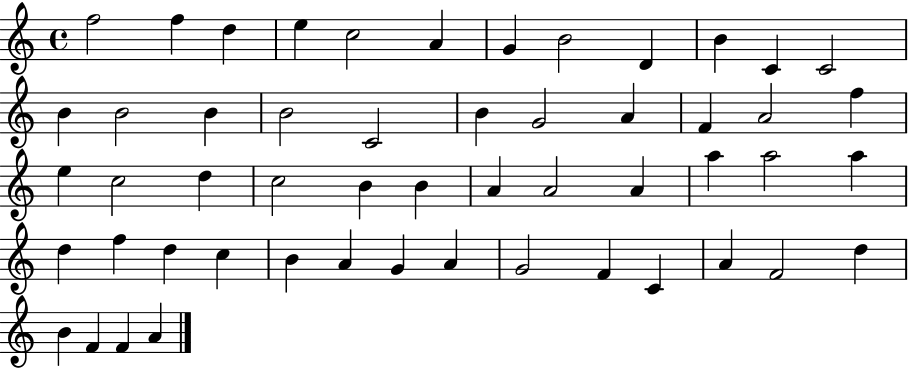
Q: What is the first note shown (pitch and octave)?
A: F5